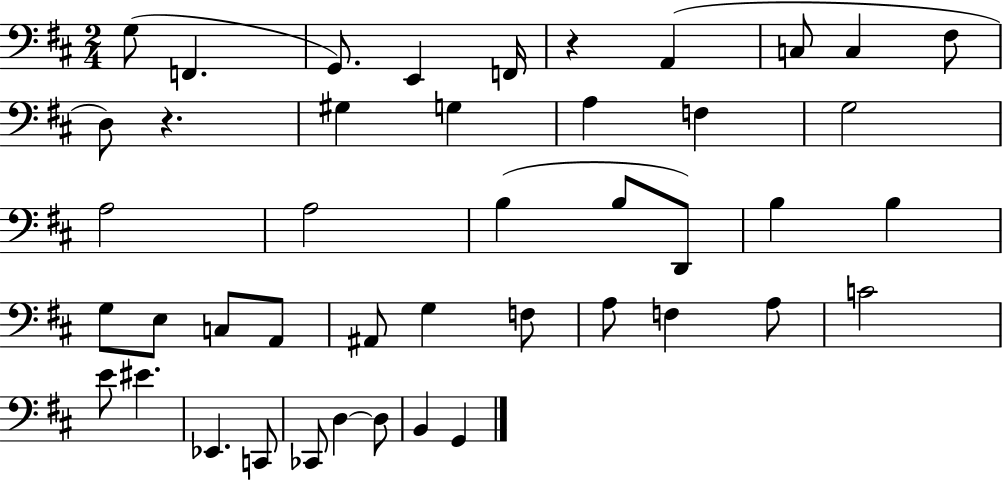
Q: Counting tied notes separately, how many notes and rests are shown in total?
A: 44